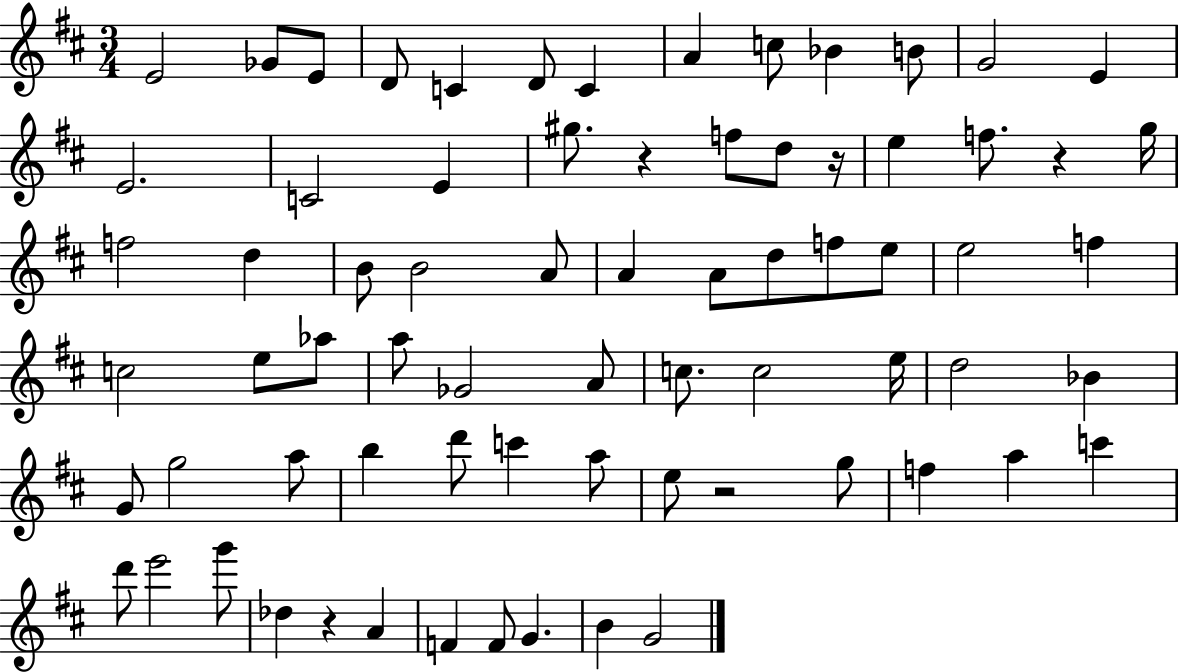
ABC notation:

X:1
T:
M:3/4
L:1/8
K:D
E4 _G E | D =C2 D =C2 | A2 =c _B2 =B | G4 E2 |
E6 | =C4 E2 | ^g3/2 z2 =f d z/2 | e2 =f3/2 z2 g/2 |
=f4 d2 | B B4 A | A2 A d =f e | e4 =f2 |
=c4 e _a | a _G4 A | =c3/2 =c4 e/2 | d4 _B2 |
G g4 a | b2 d' =c'2 a | e z4 g | =f2 a2 =c'2 |
d' e'4 g' | _d2 z2 A2 | =F2 =F G3 | B2 G4 |]